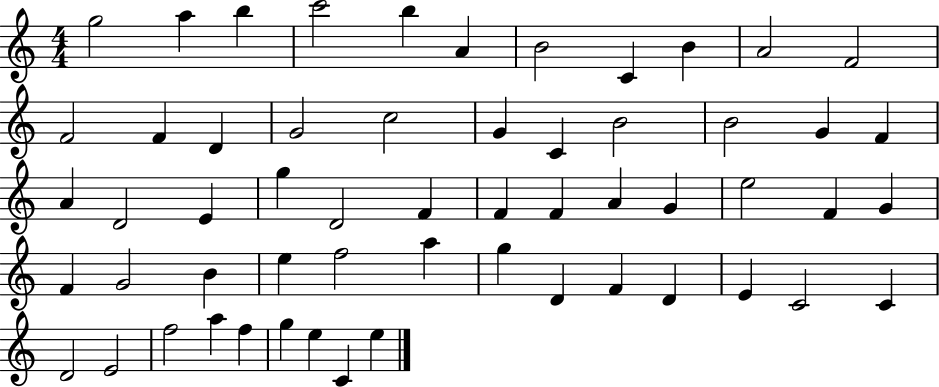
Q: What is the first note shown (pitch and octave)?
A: G5